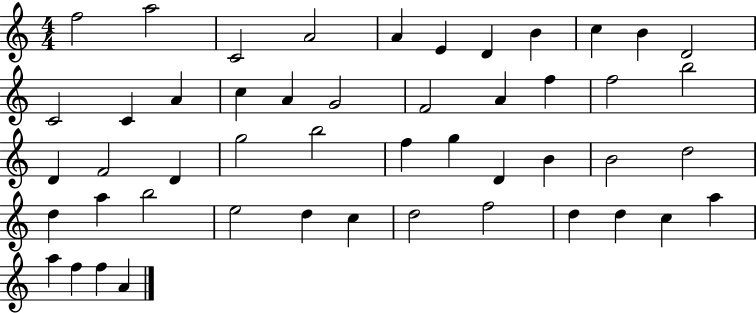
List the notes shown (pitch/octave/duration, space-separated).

F5/h A5/h C4/h A4/h A4/q E4/q D4/q B4/q C5/q B4/q D4/h C4/h C4/q A4/q C5/q A4/q G4/h F4/h A4/q F5/q F5/h B5/h D4/q F4/h D4/q G5/h B5/h F5/q G5/q D4/q B4/q B4/h D5/h D5/q A5/q B5/h E5/h D5/q C5/q D5/h F5/h D5/q D5/q C5/q A5/q A5/q F5/q F5/q A4/q